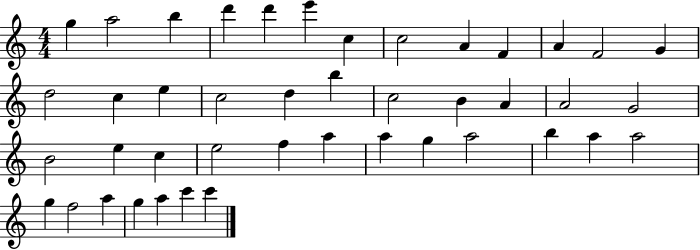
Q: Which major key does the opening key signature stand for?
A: C major